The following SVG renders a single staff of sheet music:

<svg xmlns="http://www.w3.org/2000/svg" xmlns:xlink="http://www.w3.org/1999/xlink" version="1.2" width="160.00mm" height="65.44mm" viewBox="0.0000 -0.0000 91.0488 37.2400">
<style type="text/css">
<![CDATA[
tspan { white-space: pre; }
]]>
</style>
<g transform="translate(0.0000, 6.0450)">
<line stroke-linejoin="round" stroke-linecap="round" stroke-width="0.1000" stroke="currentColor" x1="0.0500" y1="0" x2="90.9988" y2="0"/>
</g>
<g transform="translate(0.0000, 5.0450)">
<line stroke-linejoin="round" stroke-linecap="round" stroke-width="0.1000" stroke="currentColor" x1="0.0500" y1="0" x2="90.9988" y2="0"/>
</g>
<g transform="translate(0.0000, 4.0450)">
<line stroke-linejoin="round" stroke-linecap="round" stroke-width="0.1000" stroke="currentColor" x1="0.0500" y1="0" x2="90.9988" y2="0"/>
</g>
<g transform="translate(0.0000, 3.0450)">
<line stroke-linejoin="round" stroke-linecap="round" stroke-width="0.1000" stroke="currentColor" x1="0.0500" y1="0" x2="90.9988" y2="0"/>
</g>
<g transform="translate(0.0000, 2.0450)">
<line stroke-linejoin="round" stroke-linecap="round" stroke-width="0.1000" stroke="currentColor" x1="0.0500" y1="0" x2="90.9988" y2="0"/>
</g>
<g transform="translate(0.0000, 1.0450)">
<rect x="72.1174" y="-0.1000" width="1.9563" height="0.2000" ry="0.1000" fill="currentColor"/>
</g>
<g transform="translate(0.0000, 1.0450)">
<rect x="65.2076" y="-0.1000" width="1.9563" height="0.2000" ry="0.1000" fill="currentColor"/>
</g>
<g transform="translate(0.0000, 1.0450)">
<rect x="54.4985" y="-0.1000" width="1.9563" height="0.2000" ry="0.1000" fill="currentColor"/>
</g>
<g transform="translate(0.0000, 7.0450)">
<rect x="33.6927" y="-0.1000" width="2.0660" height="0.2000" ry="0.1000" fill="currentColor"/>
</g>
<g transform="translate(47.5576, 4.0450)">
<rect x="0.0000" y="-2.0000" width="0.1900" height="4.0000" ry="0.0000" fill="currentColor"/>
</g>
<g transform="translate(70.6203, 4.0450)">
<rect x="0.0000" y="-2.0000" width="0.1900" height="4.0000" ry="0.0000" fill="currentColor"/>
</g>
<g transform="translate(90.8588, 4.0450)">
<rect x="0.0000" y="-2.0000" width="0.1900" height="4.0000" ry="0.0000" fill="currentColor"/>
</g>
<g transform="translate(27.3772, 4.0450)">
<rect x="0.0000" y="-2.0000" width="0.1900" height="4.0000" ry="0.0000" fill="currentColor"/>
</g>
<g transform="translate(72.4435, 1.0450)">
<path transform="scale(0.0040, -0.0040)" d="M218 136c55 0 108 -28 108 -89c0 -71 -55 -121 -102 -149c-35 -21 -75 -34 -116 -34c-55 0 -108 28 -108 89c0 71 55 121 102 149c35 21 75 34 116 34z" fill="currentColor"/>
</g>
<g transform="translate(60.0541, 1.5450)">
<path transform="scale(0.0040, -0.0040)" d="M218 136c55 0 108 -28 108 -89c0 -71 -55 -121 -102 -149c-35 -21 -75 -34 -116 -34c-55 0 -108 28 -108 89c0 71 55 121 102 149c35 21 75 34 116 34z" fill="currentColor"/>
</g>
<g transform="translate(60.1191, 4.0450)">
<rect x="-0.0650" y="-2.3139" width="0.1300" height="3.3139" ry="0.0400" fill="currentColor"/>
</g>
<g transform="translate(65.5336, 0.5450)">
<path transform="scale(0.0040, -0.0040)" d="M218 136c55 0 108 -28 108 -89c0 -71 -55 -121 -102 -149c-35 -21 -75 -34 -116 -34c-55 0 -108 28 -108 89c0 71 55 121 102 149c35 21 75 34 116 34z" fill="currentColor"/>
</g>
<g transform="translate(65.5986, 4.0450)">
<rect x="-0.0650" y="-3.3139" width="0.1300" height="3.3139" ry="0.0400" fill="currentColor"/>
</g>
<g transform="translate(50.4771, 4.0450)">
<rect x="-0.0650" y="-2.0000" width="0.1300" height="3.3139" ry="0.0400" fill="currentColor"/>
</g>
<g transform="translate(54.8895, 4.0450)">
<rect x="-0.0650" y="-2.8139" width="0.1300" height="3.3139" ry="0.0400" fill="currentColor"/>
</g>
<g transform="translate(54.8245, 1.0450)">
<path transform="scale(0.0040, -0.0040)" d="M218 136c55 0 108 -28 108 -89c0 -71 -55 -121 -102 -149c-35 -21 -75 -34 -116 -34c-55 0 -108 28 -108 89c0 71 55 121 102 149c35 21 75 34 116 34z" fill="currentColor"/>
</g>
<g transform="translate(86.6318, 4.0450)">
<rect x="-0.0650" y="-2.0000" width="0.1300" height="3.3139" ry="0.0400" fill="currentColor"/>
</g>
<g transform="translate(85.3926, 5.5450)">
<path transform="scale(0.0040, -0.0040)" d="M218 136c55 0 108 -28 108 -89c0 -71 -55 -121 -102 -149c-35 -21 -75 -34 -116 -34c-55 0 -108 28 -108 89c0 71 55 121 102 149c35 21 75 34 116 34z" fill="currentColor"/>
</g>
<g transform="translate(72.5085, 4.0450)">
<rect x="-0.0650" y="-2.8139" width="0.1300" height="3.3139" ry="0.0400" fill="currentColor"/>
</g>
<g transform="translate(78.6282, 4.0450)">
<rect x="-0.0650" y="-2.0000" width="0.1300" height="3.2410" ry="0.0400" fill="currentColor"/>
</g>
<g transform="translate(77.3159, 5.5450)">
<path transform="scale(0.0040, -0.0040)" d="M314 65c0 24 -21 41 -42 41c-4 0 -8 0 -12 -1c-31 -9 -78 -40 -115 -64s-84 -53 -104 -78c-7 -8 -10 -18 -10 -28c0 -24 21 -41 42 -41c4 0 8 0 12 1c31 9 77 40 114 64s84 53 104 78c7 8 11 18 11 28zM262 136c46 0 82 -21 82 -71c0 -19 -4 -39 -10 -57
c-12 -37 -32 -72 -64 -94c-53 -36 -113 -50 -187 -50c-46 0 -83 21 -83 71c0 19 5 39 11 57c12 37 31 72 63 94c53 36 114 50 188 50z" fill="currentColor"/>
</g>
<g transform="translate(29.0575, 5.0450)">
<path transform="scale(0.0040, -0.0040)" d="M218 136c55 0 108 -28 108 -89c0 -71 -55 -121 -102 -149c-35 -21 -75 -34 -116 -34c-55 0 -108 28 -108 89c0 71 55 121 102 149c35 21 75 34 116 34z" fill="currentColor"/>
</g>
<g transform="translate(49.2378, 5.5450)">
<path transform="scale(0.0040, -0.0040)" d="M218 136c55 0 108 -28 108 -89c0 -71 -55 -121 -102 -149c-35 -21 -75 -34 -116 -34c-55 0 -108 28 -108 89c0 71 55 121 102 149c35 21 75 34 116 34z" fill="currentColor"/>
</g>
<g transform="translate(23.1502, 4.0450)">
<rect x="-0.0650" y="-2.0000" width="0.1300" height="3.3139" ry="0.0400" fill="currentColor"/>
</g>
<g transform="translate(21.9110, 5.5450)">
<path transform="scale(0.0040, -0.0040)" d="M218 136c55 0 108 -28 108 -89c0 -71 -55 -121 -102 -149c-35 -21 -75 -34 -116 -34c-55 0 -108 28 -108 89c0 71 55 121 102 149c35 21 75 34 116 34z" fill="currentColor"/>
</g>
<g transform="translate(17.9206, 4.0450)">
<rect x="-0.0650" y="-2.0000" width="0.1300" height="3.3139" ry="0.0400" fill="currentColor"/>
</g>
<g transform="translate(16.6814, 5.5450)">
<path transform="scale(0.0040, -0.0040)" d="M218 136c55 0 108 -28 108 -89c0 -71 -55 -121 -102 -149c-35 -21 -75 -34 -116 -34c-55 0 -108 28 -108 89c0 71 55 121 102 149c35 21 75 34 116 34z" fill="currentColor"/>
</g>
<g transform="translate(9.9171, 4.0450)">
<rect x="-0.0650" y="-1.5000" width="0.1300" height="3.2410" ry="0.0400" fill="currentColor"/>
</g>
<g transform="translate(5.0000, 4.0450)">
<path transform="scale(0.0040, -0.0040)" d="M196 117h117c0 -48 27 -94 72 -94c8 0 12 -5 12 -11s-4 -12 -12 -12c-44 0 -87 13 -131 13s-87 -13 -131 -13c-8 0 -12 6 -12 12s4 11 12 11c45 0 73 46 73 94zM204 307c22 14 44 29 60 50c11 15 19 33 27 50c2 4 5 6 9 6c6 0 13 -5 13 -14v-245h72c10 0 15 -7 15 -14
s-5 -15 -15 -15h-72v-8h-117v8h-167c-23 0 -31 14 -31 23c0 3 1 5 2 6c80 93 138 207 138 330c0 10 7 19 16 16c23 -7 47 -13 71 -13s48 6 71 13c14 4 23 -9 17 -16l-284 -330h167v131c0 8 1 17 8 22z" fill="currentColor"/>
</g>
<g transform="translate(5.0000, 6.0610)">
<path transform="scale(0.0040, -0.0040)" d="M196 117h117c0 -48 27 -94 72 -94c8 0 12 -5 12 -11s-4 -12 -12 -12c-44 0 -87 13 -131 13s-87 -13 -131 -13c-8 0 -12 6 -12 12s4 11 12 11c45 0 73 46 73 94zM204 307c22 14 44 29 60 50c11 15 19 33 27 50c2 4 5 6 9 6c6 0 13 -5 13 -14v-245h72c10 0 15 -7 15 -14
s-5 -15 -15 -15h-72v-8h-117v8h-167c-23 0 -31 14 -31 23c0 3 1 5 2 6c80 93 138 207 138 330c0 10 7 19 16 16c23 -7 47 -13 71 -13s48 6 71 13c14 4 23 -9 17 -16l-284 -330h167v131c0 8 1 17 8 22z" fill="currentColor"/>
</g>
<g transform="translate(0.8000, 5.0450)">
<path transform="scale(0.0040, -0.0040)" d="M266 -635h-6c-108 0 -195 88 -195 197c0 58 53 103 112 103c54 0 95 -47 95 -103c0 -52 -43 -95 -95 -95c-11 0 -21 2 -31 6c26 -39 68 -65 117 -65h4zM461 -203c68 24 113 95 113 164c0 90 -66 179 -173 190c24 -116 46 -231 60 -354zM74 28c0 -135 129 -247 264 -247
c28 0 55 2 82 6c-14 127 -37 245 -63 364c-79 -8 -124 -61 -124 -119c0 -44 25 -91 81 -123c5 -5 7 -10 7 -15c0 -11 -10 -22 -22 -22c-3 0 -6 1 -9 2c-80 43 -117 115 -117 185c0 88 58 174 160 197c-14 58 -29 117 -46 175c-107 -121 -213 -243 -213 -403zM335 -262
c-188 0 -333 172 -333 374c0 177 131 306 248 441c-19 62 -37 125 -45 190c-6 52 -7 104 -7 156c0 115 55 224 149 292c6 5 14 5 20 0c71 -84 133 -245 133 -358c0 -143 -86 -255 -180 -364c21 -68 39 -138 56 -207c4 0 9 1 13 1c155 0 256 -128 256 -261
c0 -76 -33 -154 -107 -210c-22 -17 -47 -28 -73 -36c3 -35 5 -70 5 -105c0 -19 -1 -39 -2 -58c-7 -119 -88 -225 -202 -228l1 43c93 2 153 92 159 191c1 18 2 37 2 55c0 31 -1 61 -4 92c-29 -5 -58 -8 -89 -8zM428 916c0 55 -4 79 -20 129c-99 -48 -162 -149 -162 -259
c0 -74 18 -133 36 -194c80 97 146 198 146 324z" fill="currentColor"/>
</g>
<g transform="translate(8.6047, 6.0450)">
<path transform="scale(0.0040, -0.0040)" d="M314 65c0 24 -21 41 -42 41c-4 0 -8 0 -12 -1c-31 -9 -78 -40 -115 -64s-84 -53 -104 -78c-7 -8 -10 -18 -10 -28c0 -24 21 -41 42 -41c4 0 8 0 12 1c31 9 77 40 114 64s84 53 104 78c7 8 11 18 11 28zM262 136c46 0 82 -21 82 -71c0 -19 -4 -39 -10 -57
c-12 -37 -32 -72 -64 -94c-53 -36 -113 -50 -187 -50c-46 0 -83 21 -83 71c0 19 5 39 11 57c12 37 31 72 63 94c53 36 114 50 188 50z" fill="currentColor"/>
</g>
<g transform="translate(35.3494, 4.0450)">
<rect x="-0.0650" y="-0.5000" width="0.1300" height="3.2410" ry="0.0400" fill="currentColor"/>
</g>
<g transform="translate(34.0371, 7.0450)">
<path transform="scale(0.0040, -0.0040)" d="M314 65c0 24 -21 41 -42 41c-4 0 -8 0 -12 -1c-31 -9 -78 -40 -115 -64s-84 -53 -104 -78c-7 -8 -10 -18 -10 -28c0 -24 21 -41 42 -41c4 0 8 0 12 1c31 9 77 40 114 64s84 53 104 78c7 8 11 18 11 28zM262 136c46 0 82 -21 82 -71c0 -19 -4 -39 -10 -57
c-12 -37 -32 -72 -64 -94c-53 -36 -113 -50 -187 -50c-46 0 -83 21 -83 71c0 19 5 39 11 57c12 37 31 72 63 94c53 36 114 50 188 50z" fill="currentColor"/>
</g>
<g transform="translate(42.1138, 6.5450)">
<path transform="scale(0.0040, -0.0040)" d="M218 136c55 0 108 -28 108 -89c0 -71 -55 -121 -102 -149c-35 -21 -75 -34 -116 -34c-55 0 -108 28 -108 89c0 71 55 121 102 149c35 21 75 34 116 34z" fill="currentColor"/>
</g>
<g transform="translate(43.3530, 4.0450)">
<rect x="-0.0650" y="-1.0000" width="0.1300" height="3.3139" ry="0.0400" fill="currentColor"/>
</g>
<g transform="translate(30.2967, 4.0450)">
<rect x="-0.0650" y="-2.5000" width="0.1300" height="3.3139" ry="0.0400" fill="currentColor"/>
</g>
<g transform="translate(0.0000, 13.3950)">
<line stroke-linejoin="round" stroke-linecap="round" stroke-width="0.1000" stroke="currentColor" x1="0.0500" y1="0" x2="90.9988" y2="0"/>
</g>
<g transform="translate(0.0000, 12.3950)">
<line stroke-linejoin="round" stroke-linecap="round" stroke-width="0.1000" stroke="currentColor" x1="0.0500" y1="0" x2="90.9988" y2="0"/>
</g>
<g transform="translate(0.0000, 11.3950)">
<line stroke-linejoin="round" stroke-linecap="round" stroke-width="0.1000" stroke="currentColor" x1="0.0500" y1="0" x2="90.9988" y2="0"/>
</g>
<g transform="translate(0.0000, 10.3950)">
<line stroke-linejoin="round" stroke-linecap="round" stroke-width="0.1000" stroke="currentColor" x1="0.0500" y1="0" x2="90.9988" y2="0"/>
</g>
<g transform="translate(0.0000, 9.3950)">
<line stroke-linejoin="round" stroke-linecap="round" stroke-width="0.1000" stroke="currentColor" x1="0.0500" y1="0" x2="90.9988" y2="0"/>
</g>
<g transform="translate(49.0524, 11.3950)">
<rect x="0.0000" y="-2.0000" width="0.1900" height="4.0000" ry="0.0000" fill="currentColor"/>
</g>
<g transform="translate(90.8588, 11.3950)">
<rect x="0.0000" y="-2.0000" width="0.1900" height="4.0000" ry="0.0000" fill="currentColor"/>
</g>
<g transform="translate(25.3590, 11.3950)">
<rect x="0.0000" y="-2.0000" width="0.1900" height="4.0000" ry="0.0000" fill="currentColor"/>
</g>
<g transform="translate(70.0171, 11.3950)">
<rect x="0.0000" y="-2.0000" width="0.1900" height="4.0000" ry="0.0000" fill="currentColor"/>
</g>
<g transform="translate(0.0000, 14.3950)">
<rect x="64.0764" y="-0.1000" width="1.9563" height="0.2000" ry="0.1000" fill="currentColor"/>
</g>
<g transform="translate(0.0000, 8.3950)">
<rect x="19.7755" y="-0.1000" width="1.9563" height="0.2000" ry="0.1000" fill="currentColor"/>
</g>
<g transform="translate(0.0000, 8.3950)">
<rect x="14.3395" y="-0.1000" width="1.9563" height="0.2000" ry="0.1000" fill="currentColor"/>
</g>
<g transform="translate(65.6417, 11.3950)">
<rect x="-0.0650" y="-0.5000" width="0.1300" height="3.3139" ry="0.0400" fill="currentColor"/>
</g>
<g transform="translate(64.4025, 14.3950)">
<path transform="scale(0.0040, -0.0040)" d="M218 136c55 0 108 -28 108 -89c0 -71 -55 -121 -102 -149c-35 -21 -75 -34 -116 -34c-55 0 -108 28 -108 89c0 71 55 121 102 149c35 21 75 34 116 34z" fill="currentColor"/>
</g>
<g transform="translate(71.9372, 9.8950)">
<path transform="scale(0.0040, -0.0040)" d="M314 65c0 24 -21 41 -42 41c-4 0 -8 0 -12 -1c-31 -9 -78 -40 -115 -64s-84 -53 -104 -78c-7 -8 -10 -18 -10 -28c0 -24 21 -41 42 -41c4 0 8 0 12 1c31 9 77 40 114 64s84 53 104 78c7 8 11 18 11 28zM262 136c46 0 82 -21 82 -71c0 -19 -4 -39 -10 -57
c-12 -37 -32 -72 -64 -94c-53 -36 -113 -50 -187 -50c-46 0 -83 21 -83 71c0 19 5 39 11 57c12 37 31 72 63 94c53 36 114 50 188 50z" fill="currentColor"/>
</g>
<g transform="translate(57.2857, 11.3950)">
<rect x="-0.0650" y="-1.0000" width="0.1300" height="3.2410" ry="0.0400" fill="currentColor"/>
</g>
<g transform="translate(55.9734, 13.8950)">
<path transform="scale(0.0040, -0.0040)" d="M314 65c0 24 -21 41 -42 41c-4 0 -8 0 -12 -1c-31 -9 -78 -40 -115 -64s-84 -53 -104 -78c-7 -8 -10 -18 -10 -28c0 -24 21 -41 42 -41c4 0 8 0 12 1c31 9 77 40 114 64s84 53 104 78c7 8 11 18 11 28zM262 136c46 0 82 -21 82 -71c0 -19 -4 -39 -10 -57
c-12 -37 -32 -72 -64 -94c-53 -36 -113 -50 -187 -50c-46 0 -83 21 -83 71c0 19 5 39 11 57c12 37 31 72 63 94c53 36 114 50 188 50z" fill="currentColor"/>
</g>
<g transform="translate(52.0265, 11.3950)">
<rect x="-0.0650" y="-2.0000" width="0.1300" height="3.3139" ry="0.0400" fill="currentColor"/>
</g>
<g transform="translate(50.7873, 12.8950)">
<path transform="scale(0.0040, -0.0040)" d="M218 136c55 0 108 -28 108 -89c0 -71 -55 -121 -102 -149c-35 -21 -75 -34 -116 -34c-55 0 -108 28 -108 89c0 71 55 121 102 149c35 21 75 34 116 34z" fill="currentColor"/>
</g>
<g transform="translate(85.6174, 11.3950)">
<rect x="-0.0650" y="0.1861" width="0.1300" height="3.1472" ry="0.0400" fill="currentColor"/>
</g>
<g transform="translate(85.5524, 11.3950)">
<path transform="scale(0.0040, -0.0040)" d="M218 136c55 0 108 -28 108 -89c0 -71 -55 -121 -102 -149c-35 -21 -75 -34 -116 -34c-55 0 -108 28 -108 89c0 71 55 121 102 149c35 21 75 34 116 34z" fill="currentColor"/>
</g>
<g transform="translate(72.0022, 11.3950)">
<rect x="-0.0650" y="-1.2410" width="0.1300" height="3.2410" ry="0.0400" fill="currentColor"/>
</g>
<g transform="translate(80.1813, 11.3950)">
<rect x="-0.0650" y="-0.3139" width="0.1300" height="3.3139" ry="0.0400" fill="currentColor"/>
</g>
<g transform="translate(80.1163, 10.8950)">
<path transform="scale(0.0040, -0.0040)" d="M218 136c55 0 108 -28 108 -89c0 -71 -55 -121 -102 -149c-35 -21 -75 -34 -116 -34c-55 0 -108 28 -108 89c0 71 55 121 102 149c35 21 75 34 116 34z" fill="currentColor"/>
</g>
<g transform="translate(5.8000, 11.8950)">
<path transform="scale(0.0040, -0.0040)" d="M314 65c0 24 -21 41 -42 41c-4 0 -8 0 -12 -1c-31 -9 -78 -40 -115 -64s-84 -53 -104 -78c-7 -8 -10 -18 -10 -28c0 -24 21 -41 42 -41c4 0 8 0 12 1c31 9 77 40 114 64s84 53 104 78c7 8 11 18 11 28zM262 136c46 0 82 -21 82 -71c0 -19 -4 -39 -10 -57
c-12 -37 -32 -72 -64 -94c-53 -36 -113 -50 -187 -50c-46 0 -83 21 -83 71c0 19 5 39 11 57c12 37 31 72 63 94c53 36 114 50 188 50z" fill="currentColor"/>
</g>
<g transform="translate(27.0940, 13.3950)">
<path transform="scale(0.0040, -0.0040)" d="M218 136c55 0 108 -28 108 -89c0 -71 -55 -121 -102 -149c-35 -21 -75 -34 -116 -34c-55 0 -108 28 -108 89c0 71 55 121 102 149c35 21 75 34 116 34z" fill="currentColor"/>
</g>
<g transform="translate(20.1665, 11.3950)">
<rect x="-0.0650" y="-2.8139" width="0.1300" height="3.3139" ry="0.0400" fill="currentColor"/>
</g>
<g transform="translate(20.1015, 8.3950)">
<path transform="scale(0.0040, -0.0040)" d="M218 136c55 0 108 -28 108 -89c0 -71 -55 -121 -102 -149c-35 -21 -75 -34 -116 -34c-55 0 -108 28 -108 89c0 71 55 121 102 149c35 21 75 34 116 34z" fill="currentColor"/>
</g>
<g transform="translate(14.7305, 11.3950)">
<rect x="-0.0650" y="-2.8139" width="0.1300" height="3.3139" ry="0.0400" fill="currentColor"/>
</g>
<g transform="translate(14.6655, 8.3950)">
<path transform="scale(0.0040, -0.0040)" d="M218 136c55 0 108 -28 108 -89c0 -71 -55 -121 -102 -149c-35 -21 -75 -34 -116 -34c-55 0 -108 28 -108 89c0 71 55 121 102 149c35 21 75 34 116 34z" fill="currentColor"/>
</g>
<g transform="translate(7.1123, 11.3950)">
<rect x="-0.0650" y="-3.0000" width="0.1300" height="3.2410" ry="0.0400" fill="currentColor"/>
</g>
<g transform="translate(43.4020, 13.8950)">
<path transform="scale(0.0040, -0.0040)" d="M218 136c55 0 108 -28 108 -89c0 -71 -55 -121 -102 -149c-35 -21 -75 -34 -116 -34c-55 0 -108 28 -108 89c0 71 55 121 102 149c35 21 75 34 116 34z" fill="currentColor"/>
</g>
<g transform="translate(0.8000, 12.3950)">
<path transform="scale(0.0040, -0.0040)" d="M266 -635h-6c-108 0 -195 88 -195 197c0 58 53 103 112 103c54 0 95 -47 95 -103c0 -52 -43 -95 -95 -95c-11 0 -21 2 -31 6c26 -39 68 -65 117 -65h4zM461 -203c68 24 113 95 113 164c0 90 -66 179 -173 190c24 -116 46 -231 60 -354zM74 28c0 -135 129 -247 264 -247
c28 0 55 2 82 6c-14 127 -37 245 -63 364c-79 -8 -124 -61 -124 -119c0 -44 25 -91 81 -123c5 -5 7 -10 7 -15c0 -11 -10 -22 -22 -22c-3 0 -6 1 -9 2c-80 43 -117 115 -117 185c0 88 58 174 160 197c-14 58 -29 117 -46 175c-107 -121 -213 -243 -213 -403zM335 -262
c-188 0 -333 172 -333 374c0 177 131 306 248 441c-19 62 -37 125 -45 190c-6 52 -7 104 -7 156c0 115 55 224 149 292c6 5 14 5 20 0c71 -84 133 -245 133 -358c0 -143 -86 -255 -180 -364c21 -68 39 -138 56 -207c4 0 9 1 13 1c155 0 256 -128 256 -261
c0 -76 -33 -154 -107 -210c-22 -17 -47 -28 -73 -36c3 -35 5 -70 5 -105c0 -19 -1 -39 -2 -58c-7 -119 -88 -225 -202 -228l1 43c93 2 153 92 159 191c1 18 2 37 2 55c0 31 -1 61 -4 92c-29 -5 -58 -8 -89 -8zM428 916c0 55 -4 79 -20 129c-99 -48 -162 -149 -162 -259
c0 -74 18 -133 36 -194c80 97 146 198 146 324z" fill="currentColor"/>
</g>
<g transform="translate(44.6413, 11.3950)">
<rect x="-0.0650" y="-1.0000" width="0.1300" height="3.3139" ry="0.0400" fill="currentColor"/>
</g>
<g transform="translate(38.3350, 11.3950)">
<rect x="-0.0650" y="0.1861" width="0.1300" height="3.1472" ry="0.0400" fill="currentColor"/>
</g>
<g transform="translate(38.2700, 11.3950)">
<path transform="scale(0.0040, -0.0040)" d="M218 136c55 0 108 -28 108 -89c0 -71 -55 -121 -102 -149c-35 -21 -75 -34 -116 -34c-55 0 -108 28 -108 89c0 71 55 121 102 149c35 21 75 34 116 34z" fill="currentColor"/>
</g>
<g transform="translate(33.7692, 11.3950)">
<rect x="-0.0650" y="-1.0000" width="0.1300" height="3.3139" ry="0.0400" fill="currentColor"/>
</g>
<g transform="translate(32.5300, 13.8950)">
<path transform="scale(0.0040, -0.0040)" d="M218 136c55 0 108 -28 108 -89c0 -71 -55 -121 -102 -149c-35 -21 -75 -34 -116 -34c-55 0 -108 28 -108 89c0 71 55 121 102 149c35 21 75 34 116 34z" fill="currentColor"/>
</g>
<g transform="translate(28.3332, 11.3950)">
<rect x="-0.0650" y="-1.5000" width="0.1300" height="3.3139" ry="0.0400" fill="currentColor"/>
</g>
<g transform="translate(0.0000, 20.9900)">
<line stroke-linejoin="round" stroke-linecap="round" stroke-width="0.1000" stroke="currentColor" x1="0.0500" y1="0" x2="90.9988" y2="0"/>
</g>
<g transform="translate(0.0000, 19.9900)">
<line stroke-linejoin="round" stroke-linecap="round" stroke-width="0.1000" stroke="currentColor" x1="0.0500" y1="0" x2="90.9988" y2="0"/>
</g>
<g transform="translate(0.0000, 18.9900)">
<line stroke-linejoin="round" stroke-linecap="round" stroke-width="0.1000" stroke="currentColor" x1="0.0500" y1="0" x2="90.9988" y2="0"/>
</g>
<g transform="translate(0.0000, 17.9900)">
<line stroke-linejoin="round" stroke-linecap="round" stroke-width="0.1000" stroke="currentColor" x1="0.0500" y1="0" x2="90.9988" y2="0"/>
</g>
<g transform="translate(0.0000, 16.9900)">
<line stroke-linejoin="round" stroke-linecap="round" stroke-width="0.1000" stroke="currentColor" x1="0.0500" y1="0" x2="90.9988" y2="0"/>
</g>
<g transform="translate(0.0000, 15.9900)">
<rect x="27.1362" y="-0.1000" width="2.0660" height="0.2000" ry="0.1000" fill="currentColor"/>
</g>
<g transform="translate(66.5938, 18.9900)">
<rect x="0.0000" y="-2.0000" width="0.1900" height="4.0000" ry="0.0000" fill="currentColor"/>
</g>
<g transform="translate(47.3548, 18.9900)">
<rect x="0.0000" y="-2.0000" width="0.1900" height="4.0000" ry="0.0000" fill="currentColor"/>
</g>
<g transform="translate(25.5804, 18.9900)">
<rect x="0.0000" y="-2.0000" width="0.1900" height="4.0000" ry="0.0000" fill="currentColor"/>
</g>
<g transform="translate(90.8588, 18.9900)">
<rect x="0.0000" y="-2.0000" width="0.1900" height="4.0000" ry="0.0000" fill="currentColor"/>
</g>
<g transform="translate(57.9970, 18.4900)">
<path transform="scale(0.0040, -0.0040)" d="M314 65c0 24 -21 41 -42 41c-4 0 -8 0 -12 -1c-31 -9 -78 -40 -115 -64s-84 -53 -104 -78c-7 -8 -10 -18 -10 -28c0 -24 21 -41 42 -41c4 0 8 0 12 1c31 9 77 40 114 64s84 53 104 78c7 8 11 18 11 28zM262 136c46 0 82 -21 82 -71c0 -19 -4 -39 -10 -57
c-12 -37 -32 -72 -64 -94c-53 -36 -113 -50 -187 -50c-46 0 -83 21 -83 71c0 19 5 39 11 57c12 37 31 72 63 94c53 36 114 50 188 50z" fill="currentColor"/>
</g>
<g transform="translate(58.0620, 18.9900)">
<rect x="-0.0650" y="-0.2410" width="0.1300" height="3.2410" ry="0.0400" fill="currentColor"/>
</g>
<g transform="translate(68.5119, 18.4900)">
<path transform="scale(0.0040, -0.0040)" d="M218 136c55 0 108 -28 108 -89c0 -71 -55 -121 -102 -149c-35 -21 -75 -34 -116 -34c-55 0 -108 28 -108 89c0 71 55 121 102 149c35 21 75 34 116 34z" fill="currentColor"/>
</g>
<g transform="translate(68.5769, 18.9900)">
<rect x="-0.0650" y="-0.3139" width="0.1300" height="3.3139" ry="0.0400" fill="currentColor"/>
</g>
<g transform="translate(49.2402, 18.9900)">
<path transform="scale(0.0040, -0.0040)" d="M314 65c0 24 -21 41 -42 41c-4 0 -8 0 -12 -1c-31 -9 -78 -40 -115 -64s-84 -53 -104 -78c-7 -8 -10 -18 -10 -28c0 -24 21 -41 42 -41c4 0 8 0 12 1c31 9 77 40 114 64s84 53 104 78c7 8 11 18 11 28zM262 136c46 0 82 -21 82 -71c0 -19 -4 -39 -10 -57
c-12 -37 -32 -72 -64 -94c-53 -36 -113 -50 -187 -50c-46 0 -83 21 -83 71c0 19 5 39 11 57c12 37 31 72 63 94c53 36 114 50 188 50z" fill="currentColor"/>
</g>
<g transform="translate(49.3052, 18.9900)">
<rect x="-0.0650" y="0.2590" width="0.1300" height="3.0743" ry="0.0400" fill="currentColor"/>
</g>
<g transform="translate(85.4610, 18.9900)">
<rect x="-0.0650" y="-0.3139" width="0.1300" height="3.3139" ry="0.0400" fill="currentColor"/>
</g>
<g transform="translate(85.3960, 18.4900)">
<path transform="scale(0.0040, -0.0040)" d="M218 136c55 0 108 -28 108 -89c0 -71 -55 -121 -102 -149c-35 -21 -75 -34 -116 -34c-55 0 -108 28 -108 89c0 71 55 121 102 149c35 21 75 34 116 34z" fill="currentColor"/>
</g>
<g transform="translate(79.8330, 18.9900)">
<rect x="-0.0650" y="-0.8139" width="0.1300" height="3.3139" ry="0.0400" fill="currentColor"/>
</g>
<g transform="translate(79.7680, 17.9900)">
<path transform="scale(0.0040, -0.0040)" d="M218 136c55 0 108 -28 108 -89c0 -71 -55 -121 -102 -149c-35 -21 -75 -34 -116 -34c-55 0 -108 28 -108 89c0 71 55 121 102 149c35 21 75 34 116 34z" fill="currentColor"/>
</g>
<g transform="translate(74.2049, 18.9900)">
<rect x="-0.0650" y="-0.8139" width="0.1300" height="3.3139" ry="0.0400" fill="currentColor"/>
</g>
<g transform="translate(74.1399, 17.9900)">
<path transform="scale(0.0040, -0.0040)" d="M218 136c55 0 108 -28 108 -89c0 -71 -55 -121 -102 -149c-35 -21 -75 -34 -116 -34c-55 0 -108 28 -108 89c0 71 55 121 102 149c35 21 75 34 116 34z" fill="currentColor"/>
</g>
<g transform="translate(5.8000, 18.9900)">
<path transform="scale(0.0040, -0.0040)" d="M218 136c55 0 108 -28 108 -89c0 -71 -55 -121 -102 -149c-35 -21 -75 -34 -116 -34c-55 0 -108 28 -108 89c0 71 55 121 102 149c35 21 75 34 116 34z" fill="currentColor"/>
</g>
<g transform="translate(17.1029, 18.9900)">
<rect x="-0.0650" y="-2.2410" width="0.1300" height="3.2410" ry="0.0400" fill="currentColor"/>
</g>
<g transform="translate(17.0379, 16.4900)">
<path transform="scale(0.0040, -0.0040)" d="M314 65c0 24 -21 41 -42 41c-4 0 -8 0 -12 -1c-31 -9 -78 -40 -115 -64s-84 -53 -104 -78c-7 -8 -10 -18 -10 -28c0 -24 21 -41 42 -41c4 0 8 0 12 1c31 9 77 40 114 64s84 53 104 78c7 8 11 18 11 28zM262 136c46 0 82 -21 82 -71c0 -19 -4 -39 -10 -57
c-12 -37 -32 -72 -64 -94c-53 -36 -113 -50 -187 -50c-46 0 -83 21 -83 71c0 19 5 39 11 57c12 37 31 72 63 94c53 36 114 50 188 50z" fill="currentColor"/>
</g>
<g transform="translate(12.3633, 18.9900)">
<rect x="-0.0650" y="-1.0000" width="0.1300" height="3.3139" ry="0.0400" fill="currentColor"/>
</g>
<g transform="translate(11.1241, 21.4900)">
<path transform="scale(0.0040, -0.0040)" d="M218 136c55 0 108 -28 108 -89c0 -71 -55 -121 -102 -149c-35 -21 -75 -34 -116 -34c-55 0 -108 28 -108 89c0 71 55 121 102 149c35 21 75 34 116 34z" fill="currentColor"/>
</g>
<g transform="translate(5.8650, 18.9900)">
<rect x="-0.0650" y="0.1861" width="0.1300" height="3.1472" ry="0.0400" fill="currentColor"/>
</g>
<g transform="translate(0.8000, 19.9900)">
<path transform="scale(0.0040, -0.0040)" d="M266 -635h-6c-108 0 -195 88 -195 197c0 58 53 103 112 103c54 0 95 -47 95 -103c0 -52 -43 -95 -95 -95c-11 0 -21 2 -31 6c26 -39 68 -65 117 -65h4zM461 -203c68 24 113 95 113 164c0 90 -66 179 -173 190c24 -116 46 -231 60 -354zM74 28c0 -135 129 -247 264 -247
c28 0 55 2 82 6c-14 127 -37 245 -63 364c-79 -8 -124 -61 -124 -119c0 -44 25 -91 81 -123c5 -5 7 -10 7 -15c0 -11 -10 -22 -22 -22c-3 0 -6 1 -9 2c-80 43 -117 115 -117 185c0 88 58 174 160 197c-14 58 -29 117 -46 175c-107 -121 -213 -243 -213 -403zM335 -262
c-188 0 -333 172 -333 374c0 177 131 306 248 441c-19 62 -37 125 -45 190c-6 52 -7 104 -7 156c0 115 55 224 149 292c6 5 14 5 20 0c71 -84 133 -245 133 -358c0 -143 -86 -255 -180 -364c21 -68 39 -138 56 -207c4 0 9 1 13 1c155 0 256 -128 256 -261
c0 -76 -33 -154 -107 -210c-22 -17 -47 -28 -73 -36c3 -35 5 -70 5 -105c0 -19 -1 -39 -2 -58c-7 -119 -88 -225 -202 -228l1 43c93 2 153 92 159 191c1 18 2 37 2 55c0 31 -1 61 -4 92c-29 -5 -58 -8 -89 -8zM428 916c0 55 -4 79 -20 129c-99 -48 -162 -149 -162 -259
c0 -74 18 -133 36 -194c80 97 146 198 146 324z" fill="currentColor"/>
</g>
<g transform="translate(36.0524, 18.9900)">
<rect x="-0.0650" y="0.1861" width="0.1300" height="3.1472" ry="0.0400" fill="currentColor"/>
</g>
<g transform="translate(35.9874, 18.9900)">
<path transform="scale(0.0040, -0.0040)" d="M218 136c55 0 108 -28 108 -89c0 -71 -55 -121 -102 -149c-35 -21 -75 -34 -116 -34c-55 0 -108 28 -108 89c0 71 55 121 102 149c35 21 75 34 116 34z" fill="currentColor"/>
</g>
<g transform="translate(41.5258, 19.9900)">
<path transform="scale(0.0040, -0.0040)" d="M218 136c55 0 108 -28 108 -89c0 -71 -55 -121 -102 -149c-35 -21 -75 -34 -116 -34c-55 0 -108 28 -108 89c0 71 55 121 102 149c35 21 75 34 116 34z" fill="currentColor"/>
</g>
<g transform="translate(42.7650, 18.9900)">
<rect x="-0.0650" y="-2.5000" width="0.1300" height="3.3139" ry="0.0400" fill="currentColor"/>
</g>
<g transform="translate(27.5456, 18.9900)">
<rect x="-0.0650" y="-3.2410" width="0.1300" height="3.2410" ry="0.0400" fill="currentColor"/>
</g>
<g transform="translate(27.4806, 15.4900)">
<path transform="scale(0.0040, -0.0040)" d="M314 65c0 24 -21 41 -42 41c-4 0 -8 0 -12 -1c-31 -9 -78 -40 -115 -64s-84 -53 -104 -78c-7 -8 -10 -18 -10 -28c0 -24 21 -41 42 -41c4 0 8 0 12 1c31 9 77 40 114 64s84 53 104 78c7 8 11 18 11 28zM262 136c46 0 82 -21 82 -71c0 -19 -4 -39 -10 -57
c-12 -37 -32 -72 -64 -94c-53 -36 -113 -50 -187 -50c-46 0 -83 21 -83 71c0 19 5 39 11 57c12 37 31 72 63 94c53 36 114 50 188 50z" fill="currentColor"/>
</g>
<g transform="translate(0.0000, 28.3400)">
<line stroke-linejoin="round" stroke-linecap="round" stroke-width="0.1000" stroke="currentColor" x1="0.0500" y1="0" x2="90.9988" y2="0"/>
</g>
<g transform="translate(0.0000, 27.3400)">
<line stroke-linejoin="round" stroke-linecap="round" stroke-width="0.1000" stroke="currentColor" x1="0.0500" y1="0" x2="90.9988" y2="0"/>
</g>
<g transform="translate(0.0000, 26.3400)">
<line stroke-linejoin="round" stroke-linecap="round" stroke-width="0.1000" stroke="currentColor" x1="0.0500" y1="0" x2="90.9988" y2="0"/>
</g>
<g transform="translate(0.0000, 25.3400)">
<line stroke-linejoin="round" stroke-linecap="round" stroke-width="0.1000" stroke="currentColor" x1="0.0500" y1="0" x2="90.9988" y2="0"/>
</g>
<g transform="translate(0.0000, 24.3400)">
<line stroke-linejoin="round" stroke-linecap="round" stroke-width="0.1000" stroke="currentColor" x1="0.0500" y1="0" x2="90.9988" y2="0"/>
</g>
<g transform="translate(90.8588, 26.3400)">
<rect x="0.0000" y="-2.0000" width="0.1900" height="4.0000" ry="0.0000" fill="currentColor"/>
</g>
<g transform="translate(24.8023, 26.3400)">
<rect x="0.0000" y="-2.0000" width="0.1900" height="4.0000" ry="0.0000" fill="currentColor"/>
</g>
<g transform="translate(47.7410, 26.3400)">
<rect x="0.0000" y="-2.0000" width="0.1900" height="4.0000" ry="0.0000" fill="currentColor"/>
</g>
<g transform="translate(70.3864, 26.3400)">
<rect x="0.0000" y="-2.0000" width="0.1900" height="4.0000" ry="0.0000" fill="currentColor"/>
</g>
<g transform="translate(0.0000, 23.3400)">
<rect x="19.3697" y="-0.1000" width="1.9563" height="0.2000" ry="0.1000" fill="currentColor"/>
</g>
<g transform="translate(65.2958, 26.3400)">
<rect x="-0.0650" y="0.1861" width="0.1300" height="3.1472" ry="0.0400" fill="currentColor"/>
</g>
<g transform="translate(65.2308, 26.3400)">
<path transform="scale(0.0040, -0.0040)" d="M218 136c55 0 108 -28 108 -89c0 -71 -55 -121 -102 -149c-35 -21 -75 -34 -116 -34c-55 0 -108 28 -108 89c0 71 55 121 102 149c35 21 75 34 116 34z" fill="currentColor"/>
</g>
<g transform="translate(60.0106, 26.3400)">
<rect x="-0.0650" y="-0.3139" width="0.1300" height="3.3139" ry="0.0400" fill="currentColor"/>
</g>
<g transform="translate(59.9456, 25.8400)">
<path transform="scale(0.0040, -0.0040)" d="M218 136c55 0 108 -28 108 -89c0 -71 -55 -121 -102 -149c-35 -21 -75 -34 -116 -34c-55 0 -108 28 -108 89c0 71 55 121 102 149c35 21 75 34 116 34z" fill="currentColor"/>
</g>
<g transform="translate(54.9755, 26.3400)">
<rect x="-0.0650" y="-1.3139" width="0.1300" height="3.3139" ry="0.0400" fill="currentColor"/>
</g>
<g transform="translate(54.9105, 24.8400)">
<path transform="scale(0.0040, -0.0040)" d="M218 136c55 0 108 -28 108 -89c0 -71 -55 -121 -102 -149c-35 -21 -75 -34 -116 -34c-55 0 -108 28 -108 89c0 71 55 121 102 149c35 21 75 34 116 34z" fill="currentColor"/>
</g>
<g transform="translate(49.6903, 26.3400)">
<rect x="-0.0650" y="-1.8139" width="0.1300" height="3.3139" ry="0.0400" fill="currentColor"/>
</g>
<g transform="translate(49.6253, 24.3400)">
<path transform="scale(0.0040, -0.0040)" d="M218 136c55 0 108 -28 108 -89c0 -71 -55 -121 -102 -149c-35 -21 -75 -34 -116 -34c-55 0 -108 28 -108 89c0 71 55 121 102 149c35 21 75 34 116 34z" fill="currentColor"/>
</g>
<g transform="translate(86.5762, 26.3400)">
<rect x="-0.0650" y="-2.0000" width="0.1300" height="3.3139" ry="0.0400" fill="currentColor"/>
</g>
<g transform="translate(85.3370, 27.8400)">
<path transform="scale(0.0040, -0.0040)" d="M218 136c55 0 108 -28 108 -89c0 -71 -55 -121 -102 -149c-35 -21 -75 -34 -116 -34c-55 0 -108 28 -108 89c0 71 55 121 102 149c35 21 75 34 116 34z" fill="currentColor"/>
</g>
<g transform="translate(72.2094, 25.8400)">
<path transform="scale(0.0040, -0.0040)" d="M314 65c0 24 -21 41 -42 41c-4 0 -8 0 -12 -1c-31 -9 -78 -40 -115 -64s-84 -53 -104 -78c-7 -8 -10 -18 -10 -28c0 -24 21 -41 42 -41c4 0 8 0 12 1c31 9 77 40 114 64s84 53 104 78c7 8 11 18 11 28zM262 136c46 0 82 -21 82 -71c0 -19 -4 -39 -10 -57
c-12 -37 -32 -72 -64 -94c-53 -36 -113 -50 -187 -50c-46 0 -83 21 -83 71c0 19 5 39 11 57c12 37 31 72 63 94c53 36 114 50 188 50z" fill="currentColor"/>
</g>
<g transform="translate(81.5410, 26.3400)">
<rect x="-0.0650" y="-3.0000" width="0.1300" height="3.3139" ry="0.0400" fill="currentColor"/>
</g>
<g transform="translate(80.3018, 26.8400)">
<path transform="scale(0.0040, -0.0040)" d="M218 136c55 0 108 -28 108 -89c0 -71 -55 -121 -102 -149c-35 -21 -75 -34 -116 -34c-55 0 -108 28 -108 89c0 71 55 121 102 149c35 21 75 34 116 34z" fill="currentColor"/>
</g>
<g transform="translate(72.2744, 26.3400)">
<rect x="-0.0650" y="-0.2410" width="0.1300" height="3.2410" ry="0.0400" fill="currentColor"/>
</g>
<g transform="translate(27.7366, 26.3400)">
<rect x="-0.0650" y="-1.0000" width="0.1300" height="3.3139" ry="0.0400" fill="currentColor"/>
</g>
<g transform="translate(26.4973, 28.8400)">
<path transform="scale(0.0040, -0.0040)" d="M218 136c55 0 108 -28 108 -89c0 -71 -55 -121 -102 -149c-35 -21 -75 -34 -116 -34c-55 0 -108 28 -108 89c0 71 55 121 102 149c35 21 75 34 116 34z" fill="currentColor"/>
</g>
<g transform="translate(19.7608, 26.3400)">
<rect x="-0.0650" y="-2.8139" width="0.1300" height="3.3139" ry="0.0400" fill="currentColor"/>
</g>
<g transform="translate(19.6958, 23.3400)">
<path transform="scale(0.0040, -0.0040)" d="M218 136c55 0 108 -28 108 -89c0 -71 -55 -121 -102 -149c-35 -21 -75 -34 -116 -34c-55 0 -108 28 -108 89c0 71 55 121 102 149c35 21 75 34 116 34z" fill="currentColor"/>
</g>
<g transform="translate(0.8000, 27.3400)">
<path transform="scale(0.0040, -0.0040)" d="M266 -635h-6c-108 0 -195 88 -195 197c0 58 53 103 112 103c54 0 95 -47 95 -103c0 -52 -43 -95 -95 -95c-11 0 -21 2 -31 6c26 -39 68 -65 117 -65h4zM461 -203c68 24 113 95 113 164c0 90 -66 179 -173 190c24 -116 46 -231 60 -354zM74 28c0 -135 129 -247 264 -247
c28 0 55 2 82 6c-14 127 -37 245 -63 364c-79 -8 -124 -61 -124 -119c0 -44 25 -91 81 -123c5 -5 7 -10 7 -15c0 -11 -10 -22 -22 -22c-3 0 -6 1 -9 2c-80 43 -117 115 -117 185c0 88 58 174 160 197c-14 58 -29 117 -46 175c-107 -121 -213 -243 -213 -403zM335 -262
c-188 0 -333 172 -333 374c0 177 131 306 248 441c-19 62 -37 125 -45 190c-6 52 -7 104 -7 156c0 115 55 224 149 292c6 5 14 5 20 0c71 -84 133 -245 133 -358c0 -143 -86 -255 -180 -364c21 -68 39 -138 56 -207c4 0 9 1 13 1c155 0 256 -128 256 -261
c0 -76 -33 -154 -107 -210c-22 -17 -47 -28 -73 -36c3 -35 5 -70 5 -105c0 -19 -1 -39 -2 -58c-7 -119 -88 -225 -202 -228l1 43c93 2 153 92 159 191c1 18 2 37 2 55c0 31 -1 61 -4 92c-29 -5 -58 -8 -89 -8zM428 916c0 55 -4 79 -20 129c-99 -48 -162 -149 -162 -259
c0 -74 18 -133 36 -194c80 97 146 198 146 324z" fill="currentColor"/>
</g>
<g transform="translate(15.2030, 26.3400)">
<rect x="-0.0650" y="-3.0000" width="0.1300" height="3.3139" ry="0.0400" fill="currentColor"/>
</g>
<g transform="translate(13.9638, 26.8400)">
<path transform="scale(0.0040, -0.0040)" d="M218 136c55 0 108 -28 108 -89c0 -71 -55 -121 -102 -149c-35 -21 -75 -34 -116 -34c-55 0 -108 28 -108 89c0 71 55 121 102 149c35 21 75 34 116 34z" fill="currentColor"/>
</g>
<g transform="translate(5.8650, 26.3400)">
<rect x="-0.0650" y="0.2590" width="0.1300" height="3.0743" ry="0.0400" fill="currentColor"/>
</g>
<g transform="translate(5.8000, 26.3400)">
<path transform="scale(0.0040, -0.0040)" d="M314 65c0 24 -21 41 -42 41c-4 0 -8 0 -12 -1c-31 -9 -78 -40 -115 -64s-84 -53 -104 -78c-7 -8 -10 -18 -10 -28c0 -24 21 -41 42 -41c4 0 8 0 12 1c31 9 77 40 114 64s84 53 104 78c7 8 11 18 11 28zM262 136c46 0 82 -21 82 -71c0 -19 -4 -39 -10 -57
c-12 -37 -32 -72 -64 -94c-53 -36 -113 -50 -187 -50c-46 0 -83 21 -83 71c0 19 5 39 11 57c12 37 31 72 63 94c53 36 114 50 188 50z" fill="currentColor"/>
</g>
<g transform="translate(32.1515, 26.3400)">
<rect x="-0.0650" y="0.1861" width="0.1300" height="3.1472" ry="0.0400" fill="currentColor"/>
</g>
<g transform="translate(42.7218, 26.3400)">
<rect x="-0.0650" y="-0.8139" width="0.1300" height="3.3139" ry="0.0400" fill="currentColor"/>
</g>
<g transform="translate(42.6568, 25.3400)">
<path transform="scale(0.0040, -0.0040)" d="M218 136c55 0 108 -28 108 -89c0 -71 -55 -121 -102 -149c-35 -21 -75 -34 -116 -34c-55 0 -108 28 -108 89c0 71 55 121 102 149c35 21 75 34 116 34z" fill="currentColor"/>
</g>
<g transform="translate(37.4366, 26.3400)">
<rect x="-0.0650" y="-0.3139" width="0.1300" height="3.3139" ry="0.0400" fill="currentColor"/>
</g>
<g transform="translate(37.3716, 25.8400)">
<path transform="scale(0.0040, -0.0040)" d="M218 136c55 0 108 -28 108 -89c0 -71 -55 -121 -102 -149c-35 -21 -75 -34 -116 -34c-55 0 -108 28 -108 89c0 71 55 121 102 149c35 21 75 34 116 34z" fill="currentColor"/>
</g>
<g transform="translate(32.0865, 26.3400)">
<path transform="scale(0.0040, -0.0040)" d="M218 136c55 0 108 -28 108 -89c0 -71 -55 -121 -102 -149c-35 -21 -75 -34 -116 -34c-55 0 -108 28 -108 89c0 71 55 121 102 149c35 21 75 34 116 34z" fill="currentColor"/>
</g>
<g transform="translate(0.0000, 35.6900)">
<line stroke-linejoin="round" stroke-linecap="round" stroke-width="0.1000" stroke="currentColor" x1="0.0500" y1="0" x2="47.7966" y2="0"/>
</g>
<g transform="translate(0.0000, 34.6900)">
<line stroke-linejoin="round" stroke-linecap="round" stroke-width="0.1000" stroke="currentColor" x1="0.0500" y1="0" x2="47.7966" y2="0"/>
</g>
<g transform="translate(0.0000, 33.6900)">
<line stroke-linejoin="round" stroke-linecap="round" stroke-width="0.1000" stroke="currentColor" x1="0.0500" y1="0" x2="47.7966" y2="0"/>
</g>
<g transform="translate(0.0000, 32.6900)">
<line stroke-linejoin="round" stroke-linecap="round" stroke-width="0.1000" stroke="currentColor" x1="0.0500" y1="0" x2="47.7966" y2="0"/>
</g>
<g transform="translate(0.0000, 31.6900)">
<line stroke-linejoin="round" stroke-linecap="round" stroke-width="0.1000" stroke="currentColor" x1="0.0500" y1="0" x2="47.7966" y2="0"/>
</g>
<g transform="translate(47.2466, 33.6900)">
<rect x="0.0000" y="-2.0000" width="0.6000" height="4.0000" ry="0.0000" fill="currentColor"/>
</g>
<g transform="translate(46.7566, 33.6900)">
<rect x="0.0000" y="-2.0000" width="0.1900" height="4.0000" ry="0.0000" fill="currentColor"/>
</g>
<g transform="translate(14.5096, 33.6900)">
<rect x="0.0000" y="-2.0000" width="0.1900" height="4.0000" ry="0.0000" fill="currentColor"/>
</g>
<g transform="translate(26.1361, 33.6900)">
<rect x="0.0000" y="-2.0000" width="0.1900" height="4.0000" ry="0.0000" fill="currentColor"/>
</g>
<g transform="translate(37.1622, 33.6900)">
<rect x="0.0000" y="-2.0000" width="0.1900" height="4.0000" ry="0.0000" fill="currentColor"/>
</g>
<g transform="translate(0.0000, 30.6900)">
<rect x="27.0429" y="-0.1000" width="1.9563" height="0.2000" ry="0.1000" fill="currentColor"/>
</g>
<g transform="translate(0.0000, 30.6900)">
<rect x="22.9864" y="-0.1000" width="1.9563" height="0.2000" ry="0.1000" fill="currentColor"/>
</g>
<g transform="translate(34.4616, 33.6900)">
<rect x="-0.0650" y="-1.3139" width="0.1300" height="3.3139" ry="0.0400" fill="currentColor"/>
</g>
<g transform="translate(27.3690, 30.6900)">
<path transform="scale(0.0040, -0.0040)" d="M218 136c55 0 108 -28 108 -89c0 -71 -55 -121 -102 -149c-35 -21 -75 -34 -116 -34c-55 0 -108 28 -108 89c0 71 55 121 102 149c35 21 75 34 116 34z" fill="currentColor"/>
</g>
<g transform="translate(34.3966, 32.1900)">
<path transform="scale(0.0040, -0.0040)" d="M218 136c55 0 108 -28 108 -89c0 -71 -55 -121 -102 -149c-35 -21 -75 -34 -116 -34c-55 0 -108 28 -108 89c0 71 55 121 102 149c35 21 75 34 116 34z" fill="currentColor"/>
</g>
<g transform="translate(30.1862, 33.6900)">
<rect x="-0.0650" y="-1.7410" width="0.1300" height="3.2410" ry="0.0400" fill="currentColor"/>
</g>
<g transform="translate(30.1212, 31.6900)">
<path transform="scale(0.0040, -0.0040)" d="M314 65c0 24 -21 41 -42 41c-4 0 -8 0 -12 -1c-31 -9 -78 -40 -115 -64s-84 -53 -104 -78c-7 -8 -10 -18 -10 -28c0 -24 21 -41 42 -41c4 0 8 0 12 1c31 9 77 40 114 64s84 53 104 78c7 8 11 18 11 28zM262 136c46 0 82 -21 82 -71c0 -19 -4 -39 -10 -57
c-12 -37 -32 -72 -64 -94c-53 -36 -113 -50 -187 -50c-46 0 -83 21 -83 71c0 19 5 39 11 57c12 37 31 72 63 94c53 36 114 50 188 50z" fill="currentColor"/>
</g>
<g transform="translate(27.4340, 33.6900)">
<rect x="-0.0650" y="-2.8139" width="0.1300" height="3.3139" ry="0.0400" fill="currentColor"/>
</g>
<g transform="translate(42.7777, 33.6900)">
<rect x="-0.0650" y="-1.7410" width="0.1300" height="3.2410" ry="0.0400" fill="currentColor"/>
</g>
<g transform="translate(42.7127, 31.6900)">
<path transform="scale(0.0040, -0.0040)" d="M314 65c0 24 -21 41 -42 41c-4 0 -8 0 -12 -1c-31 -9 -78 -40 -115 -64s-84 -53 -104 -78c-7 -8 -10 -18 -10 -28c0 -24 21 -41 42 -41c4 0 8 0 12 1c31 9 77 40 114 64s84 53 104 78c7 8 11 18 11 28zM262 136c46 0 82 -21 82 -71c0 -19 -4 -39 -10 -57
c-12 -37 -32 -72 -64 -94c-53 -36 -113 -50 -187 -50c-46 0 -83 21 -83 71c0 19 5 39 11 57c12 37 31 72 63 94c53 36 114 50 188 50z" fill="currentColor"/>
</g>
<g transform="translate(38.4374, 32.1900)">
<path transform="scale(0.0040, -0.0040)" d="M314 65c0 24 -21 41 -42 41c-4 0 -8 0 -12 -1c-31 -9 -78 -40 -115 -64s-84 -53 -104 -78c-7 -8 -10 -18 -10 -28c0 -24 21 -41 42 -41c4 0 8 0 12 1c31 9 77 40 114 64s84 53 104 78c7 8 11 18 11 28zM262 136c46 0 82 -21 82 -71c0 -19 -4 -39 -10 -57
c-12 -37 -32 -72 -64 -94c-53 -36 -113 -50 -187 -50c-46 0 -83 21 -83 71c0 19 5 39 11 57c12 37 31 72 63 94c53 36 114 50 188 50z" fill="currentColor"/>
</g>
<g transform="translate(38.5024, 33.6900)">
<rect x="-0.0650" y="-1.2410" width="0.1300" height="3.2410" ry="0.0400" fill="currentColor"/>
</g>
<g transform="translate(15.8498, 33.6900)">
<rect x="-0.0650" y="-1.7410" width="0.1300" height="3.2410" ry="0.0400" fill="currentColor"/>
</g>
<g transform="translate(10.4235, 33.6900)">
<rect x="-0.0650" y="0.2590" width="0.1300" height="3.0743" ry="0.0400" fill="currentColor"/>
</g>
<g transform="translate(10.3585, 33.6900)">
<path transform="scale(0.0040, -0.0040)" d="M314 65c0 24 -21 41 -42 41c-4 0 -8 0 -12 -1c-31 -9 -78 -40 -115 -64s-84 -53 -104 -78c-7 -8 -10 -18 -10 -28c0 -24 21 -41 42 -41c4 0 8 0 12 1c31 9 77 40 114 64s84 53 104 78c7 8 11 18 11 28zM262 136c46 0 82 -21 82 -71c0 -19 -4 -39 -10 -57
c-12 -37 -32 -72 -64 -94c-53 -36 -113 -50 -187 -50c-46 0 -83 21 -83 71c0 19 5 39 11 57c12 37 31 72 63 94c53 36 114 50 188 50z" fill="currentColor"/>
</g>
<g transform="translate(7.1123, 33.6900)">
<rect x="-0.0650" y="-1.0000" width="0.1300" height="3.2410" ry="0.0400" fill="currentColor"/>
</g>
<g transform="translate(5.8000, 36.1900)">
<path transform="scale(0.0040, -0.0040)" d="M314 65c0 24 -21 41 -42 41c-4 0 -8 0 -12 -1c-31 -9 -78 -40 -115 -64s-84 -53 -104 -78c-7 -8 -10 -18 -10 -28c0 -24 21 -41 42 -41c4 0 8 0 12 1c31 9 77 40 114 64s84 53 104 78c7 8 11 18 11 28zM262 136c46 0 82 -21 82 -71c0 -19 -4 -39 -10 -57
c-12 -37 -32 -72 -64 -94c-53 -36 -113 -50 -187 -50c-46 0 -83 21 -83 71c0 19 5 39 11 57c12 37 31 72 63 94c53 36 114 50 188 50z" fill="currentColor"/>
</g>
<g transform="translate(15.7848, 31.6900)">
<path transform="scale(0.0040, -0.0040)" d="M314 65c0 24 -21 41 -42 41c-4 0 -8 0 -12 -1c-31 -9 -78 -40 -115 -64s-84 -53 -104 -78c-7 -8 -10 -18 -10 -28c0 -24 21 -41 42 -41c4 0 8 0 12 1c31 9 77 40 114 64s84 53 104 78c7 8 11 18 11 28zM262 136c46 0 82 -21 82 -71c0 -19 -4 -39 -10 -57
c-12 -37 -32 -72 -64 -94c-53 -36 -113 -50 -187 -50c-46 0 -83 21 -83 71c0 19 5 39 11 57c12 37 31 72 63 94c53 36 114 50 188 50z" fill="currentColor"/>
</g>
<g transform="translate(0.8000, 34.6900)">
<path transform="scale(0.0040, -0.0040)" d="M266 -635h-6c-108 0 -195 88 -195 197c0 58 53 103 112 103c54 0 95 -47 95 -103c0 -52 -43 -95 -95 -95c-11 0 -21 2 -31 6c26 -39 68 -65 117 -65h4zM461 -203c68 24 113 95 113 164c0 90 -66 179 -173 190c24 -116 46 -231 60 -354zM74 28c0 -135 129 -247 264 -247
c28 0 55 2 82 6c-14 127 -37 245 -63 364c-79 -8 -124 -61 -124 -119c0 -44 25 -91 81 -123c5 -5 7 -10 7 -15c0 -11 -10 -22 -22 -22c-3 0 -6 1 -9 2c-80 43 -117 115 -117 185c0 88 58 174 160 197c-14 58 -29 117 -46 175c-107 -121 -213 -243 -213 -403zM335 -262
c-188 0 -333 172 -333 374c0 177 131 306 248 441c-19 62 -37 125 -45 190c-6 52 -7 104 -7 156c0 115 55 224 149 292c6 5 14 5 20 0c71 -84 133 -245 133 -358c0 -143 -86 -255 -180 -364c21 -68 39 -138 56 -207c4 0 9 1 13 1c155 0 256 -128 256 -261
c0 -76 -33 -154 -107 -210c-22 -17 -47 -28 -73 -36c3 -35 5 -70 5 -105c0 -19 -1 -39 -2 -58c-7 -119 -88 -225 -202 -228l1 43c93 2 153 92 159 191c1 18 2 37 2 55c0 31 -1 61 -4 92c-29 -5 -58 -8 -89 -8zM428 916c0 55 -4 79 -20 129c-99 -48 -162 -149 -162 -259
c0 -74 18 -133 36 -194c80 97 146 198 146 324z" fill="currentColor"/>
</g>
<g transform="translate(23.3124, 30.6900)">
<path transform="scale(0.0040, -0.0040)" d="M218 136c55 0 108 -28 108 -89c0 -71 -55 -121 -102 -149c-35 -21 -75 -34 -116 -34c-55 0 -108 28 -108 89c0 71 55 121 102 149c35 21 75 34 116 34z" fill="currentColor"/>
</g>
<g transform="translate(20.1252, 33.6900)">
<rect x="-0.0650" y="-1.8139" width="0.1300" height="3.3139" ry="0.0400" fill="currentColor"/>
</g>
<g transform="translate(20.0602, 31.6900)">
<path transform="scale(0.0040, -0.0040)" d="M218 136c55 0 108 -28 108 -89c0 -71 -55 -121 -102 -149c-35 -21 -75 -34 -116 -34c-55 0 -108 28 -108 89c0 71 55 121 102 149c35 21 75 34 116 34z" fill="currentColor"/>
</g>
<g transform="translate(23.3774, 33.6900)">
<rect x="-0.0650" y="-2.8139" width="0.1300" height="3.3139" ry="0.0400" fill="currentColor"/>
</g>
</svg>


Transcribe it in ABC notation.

X:1
T:
M:4/4
L:1/8
K:C
E4 F2 F2 | G2 C4 D2 | F2 a2 g2 b2 | a2 F4 F2 |
A4 a2 a2 | E2 D2 B2 D2 | F2 D4 C2 | e4 c2 B2 |
B2 D2 g4 | b4 B2 G2 | B4 c4 | c2 d2 d2 c2 |
B4 A2 a2 | D2 B2 c2 d2 | f2 e2 c2 B2 | c4 A2 F2 |
D4 B4 | f4 f2 a2 | a2 f4 e2 | e4 f4 |]